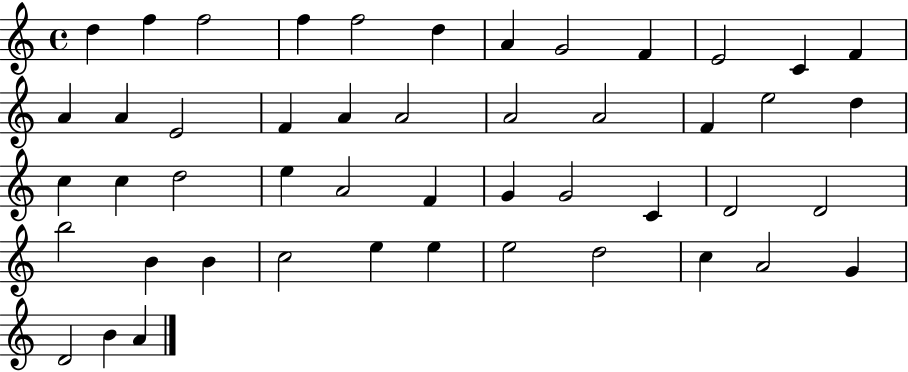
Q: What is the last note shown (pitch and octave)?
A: A4